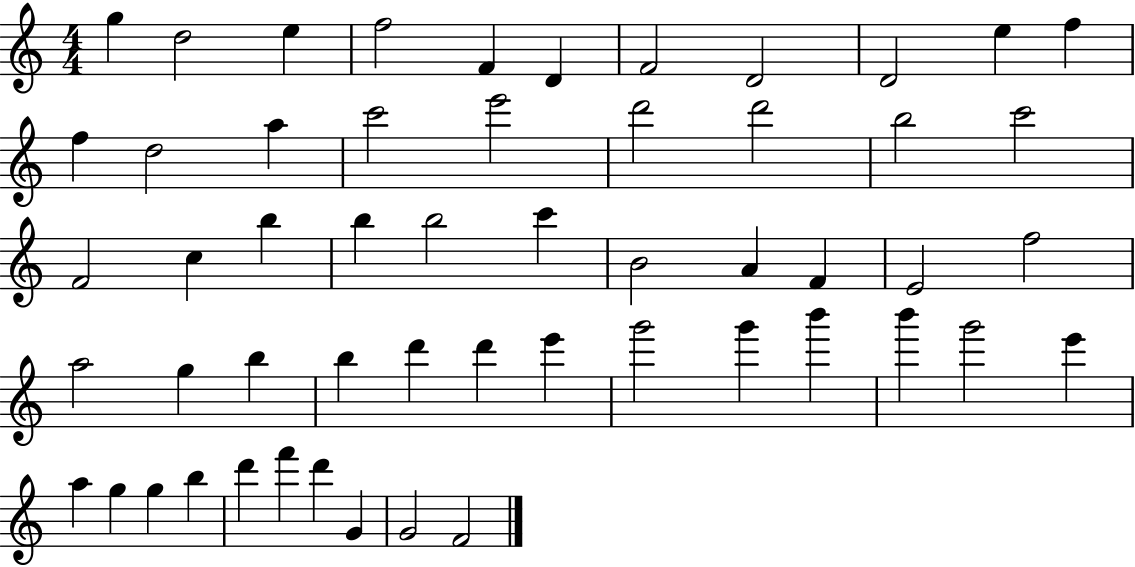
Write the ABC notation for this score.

X:1
T:
M:4/4
L:1/8
K:C
g2 d4 e2 | f4 F2 D2 | F4 D4 | D4 e2 f2 |
f2 d4 a2 | c'4 e'4 | d'4 d'4 | b4 c'4 |
F4 c2 b2 | b2 b4 c'2 | B4 A2 F2 | E4 f4 |
a4 g2 b2 | b2 d'2 d'2 e'2 | g'4 g'2 b'2 | b'2 g'4 e'2 |
a2 g2 g2 b2 | d'2 f'2 d'2 G2 | G4 F4 |]